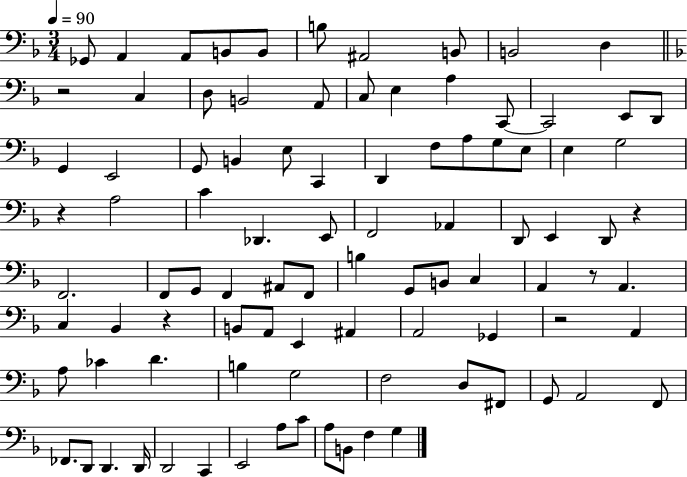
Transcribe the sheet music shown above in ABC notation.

X:1
T:
M:3/4
L:1/8
Q:1/4=90
K:F clef=bass
_G,, A,,2 A,, =B,, =B,, | =B, ^A,,4 =B,, | =B,,4 D,2 ||
K:F clef=bass
z4 C,2 | D, =B,,4 A,, | C, E,2 A,2 C,,- | C,,4 E,, D,, |
G,,2 E,,4 | G,, =B,,2 E, C,,2 | D,,2 F, A, G, E, | E,2 G,4 |
z2 A,4 | C2 _D,,3 E,, | F,,4 _A,,2 | D,, E,,2 D,, z2 |
F,,6 | F,, G,, F,,2 ^A,, F,, | =B,2 G,, =B,, C,2 | A,,2 z A,,3 |
C,2 B,,2 z2 | =B,, A,, E,,2 ^A,,2 | A,,4 _G,,2 | z4 A,,2 |
A, _C2 D3 | =B,2 G,4 | F,4 D, ^F,, | G,, A,,4 F,, |
_F,,3/2 D,, D,,3 D,,/2 | D,,4 C,,2 | E,,4 A, C | A, =B,, F,2 G,2 |]